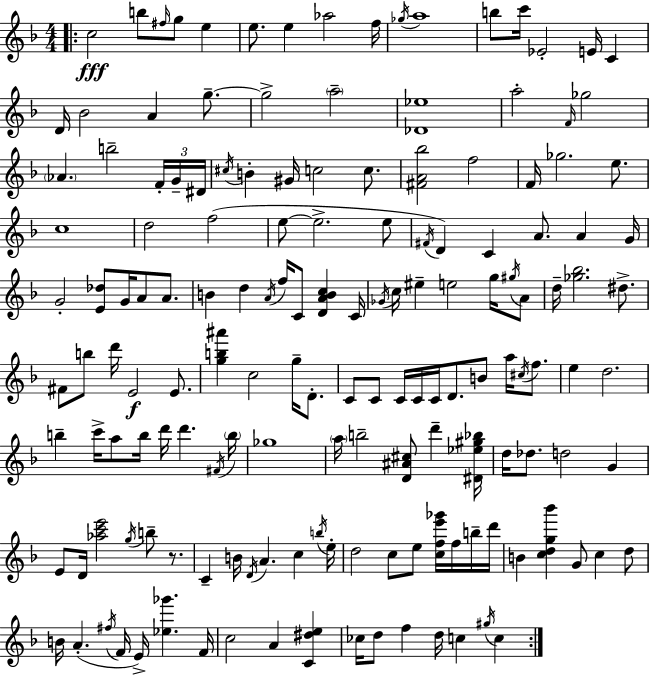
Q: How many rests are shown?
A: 1